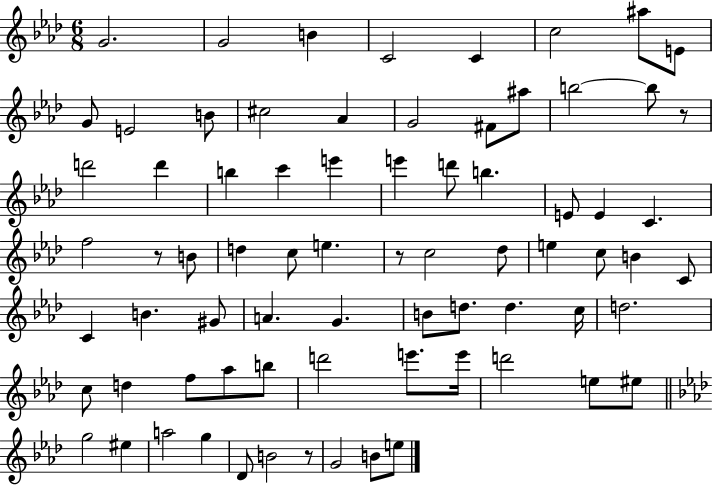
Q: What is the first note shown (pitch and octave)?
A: G4